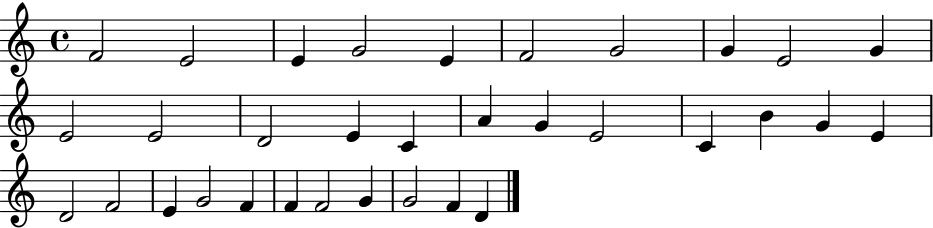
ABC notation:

X:1
T:
M:C
L:1/8
K:C
F4 E4 | E2 G4 E2 | F4 G4 | G2 E4 G2 |
E4 E4 | D4 E2 C2 | A2 G2 E4 | C2 B2 G2 E2 |
D4 F4 | E2 G4 F2 | F2 F4 G2 | G4 F2 D2 |]